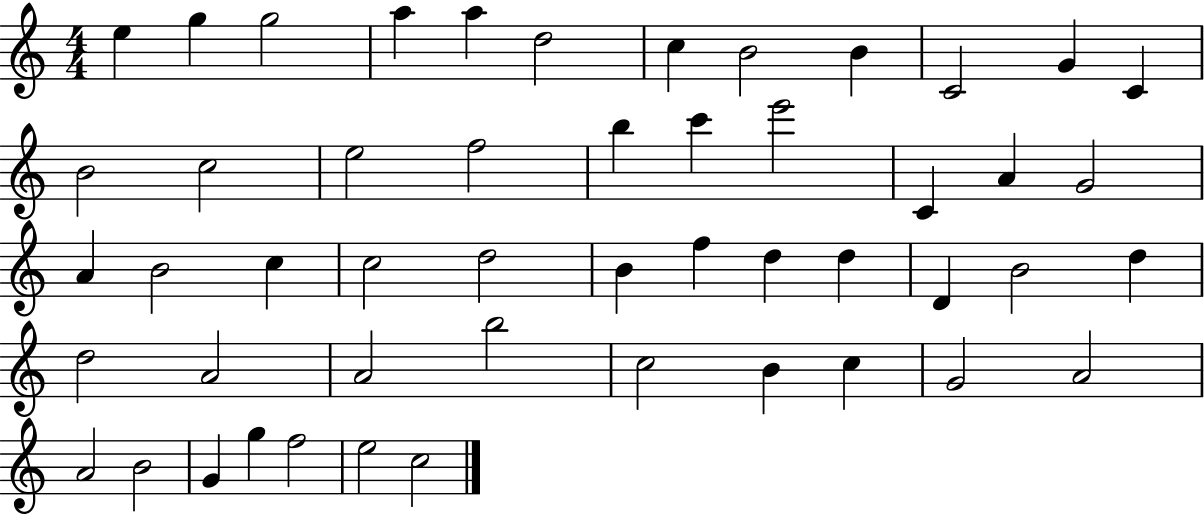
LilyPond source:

{
  \clef treble
  \numericTimeSignature
  \time 4/4
  \key c \major
  e''4 g''4 g''2 | a''4 a''4 d''2 | c''4 b'2 b'4 | c'2 g'4 c'4 | \break b'2 c''2 | e''2 f''2 | b''4 c'''4 e'''2 | c'4 a'4 g'2 | \break a'4 b'2 c''4 | c''2 d''2 | b'4 f''4 d''4 d''4 | d'4 b'2 d''4 | \break d''2 a'2 | a'2 b''2 | c''2 b'4 c''4 | g'2 a'2 | \break a'2 b'2 | g'4 g''4 f''2 | e''2 c''2 | \bar "|."
}